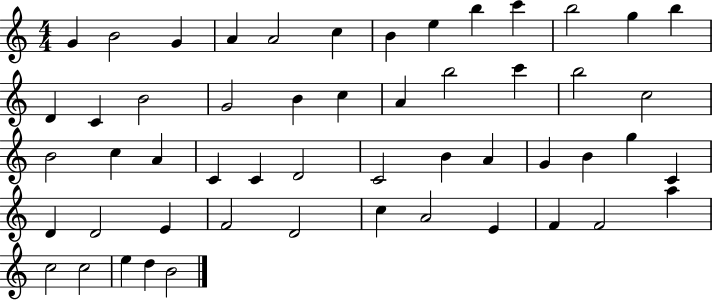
X:1
T:
M:4/4
L:1/8
K:C
G2 B4 G2 | A2 A4 c2 | B2 e2 b2 c'2 | b4 g2 b2 |
D2 C2 B4 | G4 B2 c2 | A2 b4 c'2 | b4 c4 |
B4 c2 A2 | C2 C2 D4 | C4 B2 A2 | G2 B2 g2 C2 |
D2 D4 E2 | F4 D4 | c2 A4 E2 | F2 F4 a2 |
c4 c4 | e2 d2 B4 |]